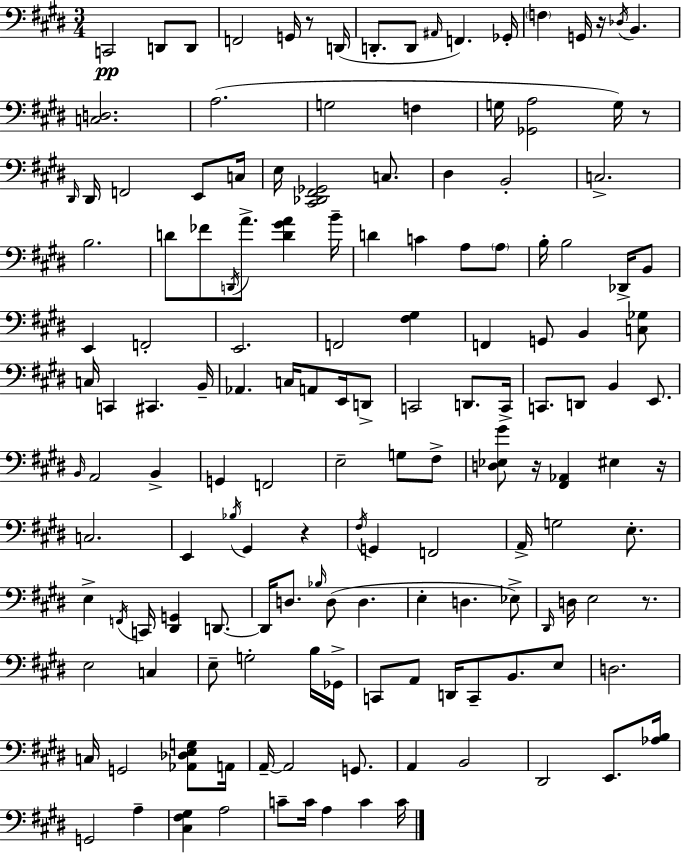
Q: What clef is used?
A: bass